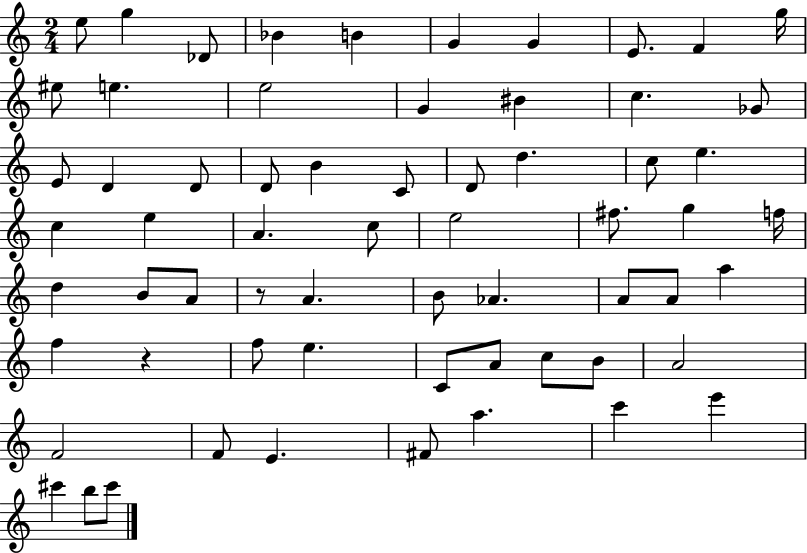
E5/e G5/q Db4/e Bb4/q B4/q G4/q G4/q E4/e. F4/q G5/s E#5/e E5/q. E5/h G4/q B#4/q C5/q. Gb4/e E4/e D4/q D4/e D4/e B4/q C4/e D4/e D5/q. C5/e E5/q. C5/q E5/q A4/q. C5/e E5/h F#5/e. G5/q F5/s D5/q B4/e A4/e R/e A4/q. B4/e Ab4/q. A4/e A4/e A5/q F5/q R/q F5/e E5/q. C4/e A4/e C5/e B4/e A4/h F4/h F4/e E4/q. F#4/e A5/q. C6/q E6/q C#6/q B5/e C#6/e